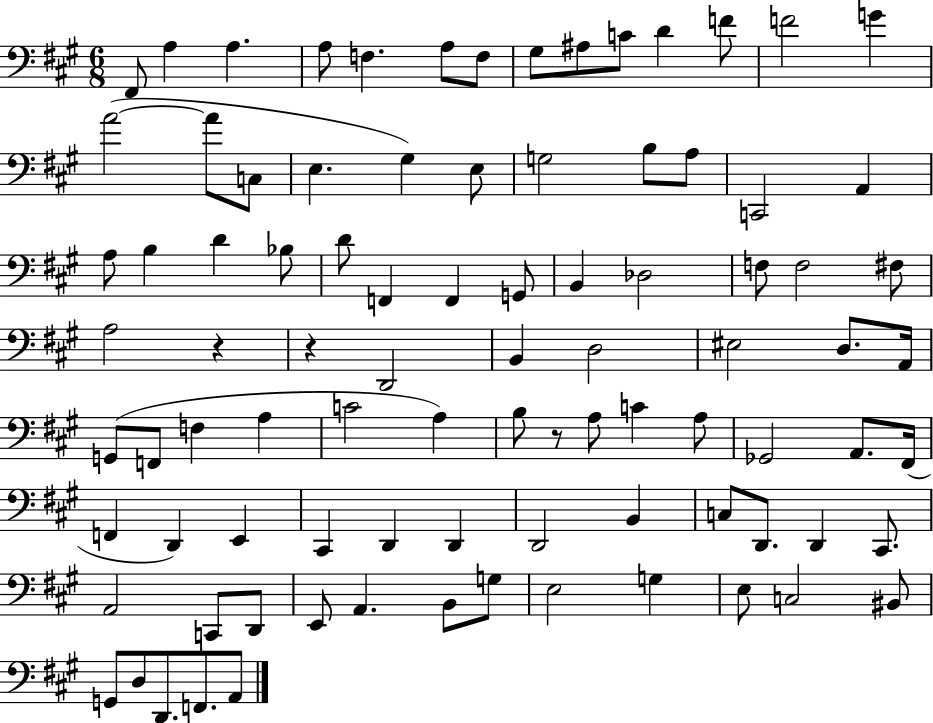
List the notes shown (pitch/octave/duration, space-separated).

F#2/e A3/q A3/q. A3/e F3/q. A3/e F3/e G#3/e A#3/e C4/e D4/q F4/e F4/h G4/q A4/h A4/e C3/e E3/q. G#3/q E3/e G3/h B3/e A3/e C2/h A2/q A3/e B3/q D4/q Bb3/e D4/e F2/q F2/q G2/e B2/q Db3/h F3/e F3/h F#3/e A3/h R/q R/q D2/h B2/q D3/h E#3/h D3/e. A2/s G2/e F2/e F3/q A3/q C4/h A3/q B3/e R/e A3/e C4/q A3/e Gb2/h A2/e. F#2/s F2/q D2/q E2/q C#2/q D2/q D2/q D2/h B2/q C3/e D2/e. D2/q C#2/e. A2/h C2/e D2/e E2/e A2/q. B2/e G3/e E3/h G3/q E3/e C3/h B#2/e G2/e D3/e D2/e. F2/e. A2/e